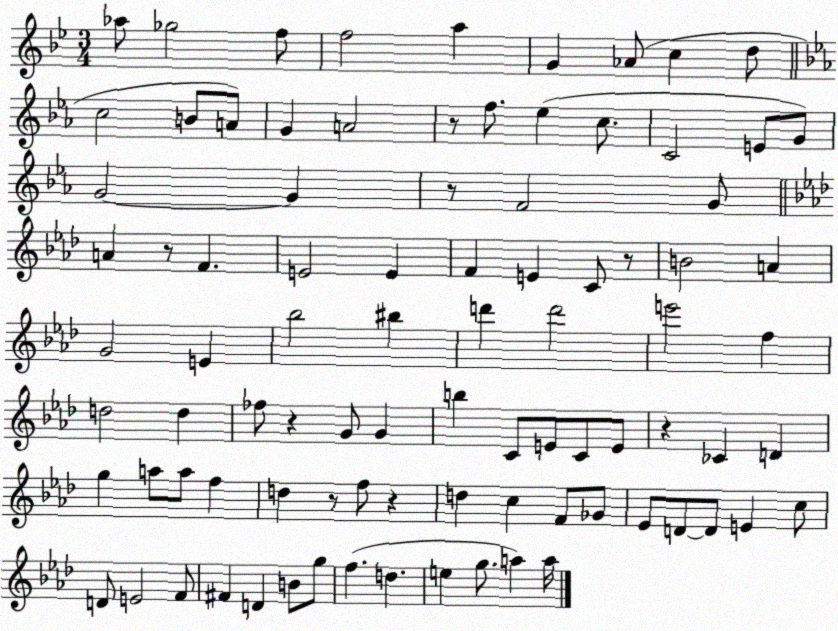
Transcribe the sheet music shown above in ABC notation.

X:1
T:
M:3/4
L:1/8
K:Bb
_a _g4 f | f4 a2 | G2 (_A c2 d ||
K:Eb
c4 =B =A) | G2 =A4 | z f3/2 (e2 c3/2 | C4 =E G) |
G4- G2 | z F4 G ||
K:Fm
=A2 z F3 | =E4 =E2 | F2 =E2 C z | =B4 =A2 |
G4 =E2 | b4 ^b2 | =d'2 =d'4 | =e'4 f2 |
=d4 =d2 | _f z2 G G2 | =b2 C =E C =E | z2 _C2 =D2 |
g2 =a =a f2 | =d2 z f z2 | =d2 c2 F _G | E =D- =D =E2 c |
=D =E4 F | ^F2 =D2 =B g | (f3 =d3 | =e2 g3/2 =a2) =a/2 |]